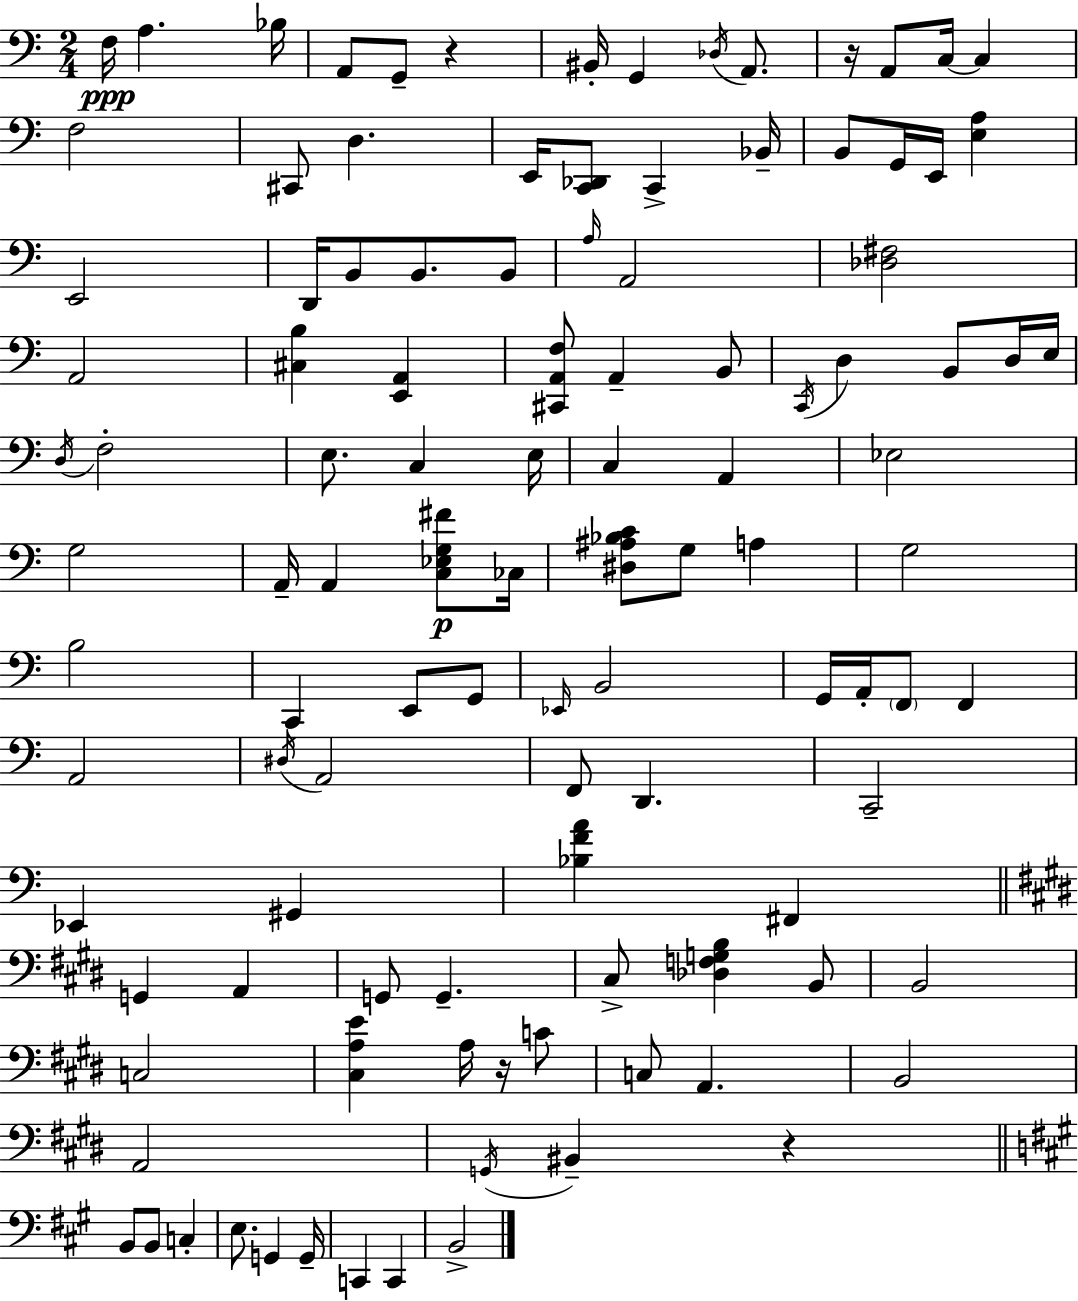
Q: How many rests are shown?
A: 4